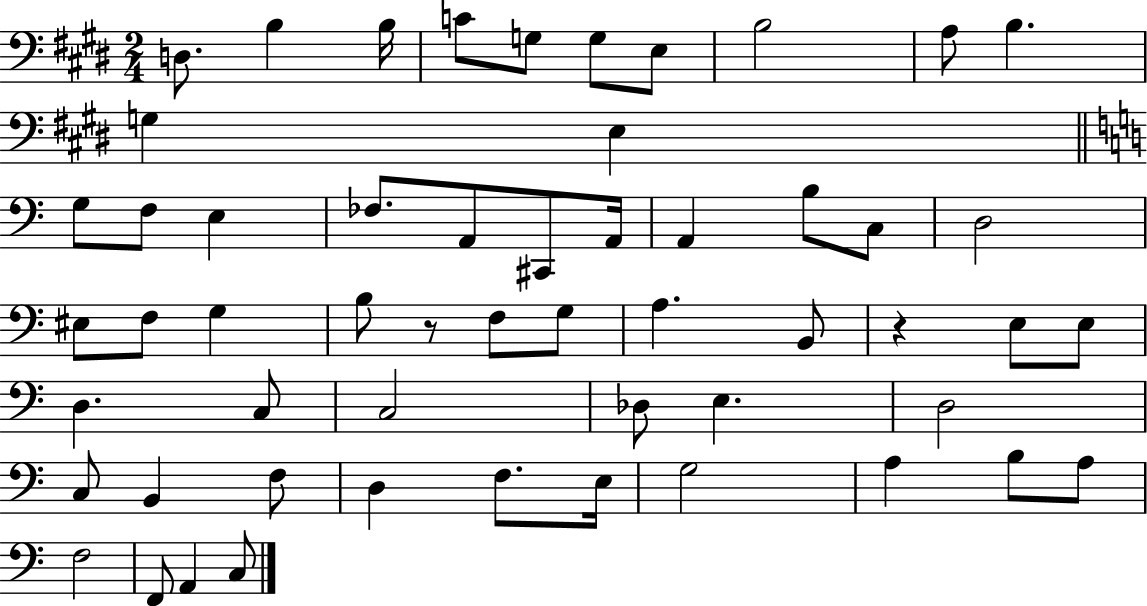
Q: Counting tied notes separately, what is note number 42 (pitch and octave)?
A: F3